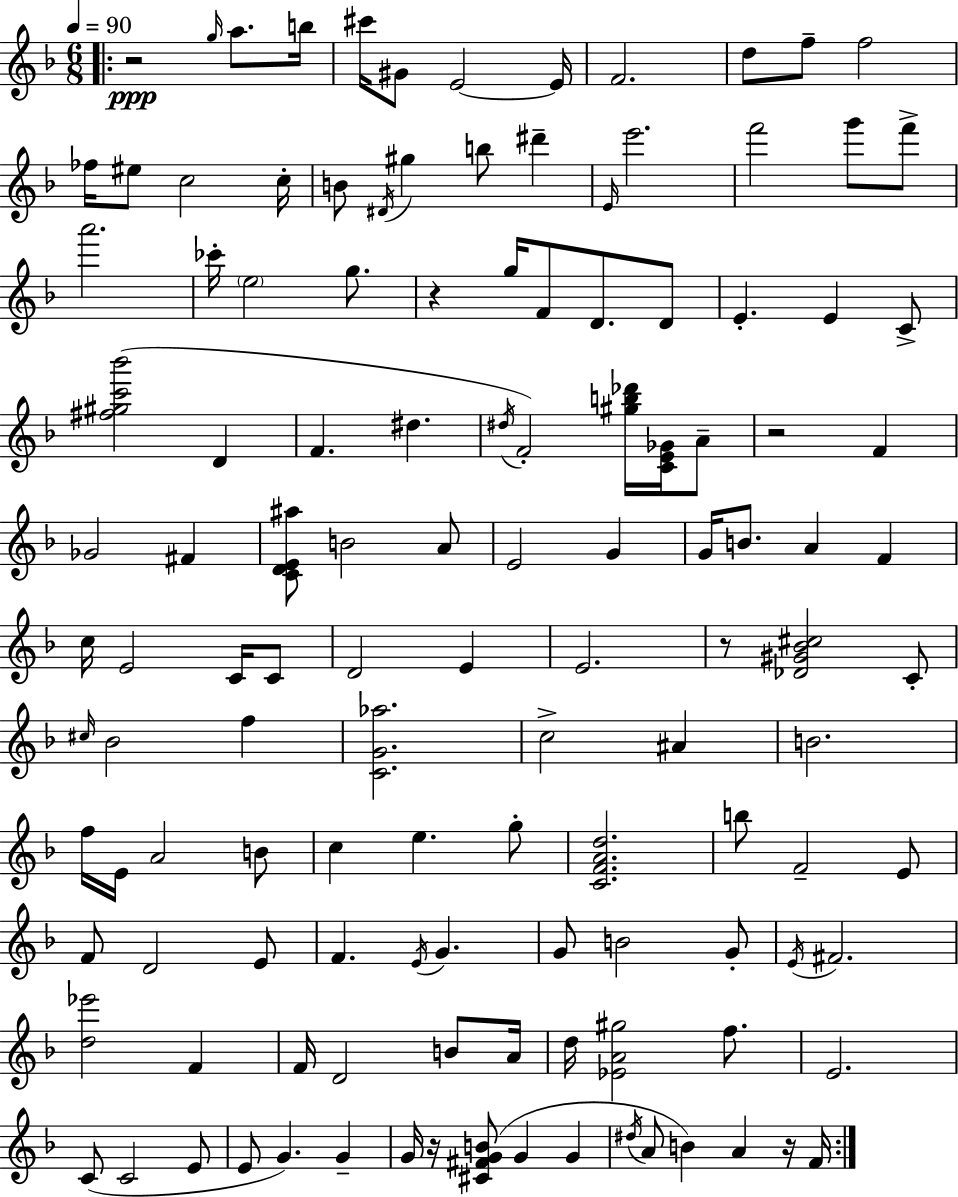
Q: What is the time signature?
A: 6/8